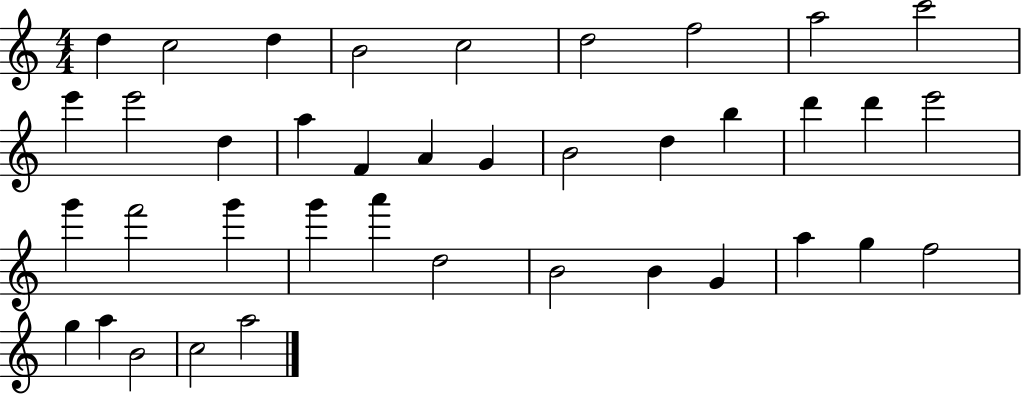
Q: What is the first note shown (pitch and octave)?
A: D5